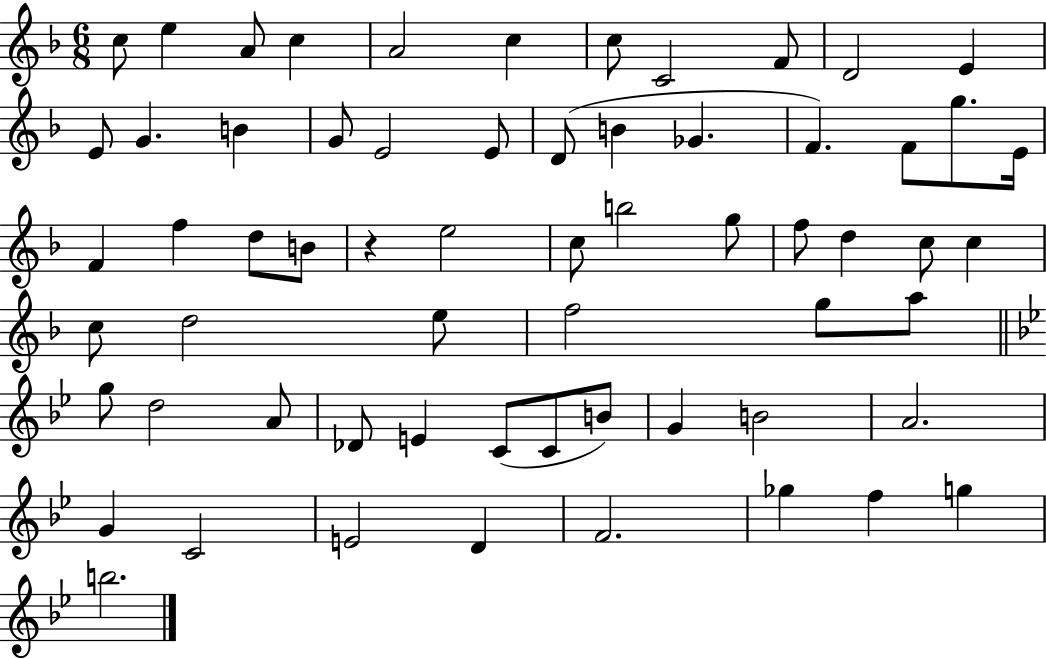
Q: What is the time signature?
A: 6/8